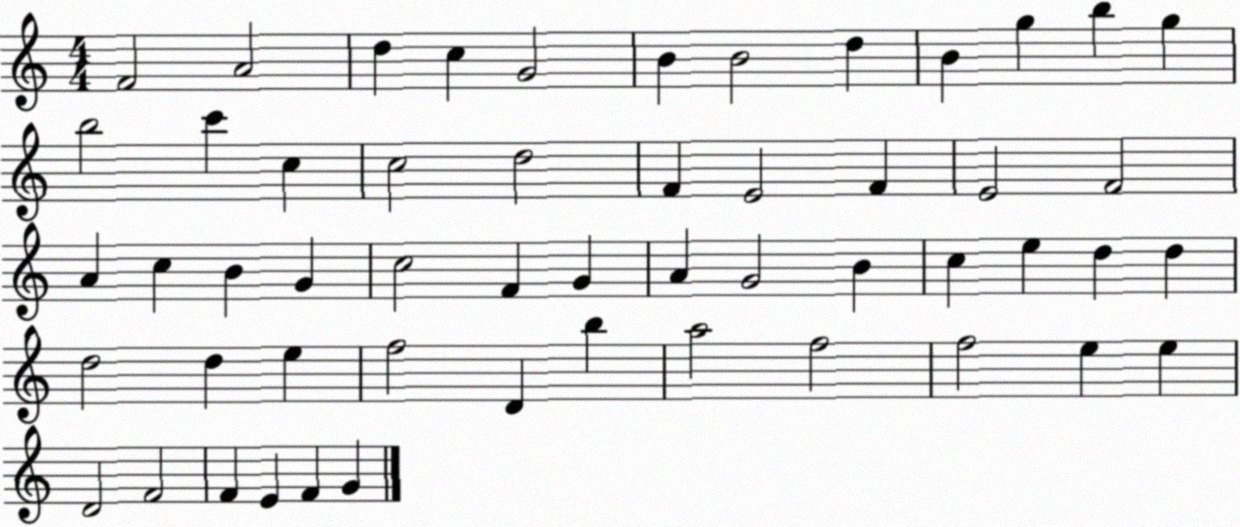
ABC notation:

X:1
T:
M:4/4
L:1/8
K:C
F4 A4 | d2 c2 G4 | B2 B4 d2 | B2 g2 b2 g2 |
b4 c'2 c2 | c4 d4 | F2 E4 F2 | E4 F4 |
A2 c2 B2 G2 | c4 F2 G2 | A2 G4 B2 | c2 e2 d2 d2 |
d4 d2 e2 | f4 D2 b2 | a4 f4 | f4 e2 e2 |
D4 F4 | F2 E2 F2 G2 |]